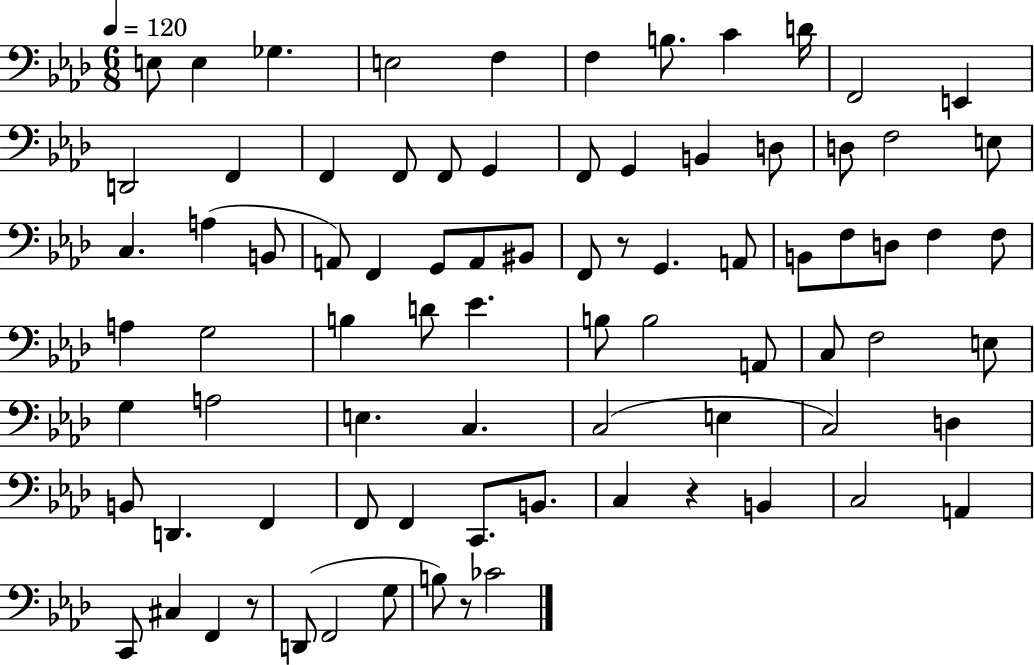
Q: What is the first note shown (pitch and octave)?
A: E3